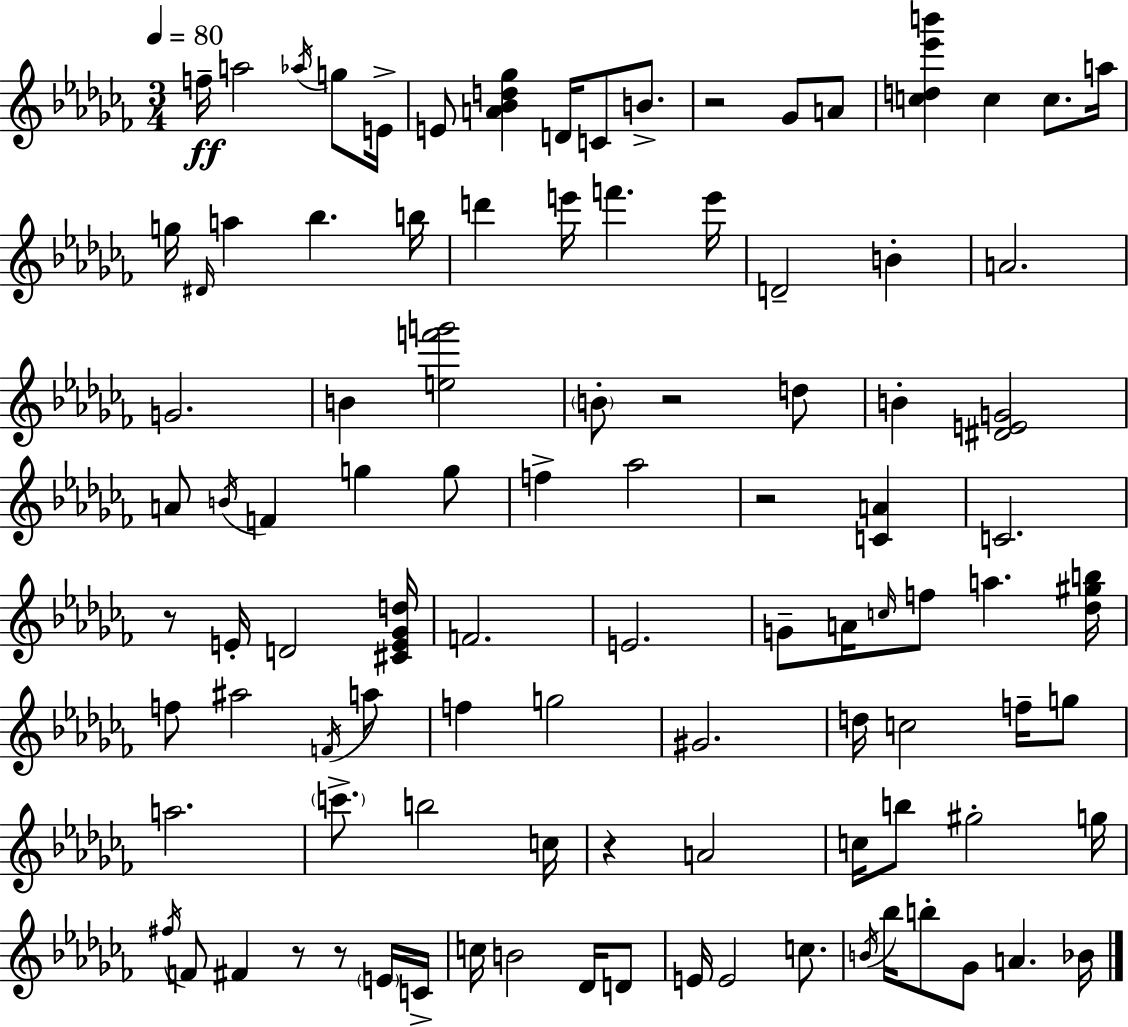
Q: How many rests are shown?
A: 7